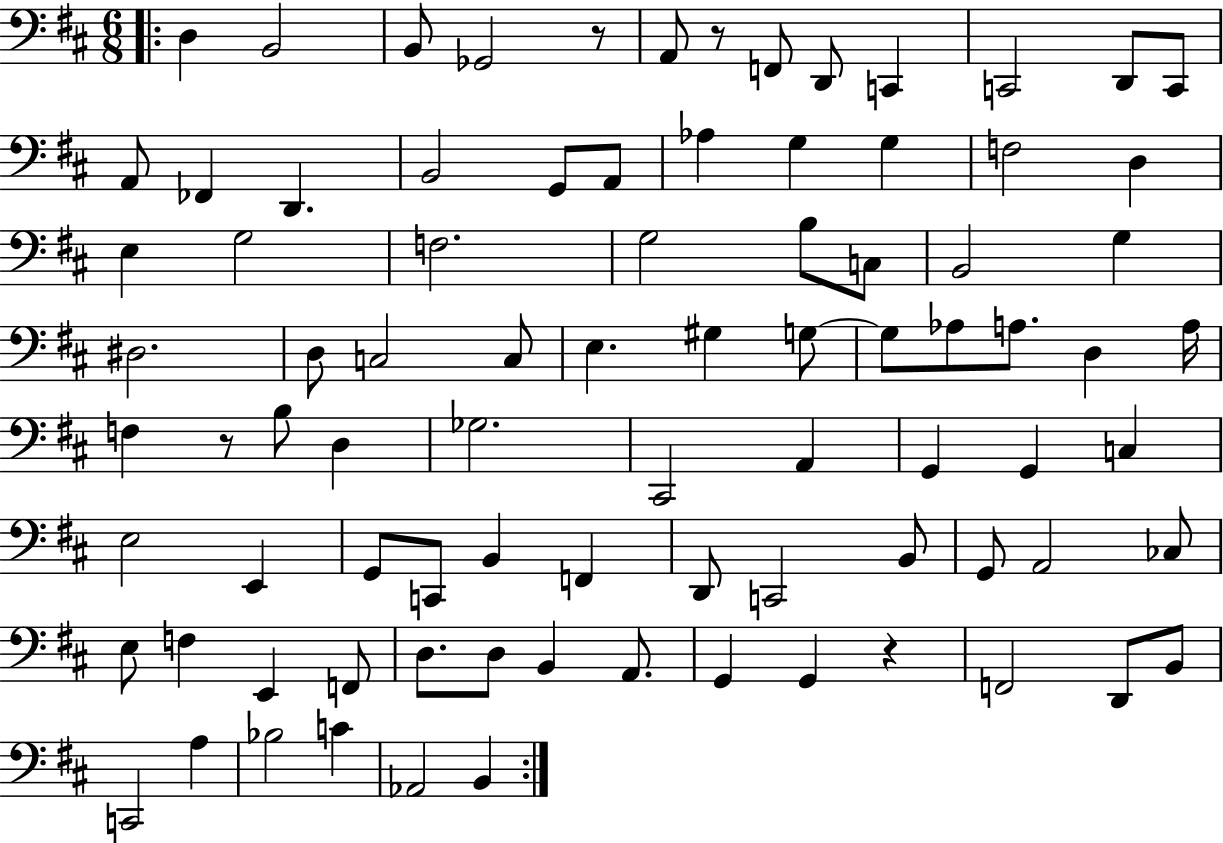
{
  \clef bass
  \numericTimeSignature
  \time 6/8
  \key d \major
  \repeat volta 2 { \bar ".|:" d4 b,2 | b,8 ges,2 r8 | a,8 r8 f,8 d,8 c,4 | c,2 d,8 c,8 | \break a,8 fes,4 d,4. | b,2 g,8 a,8 | aes4 g4 g4 | f2 d4 | \break e4 g2 | f2. | g2 b8 c8 | b,2 g4 | \break dis2. | d8 c2 c8 | e4. gis4 g8~ | g8 aes8 a8. d4 a16 | \break f4 r8 b8 d4 | ges2. | cis,2 a,4 | g,4 g,4 c4 | \break e2 e,4 | g,8 c,8 b,4 f,4 | d,8 c,2 b,8 | g,8 a,2 ces8 | \break e8 f4 e,4 f,8 | d8. d8 b,4 a,8. | g,4 g,4 r4 | f,2 d,8 b,8 | \break c,2 a4 | bes2 c'4 | aes,2 b,4 | }
}